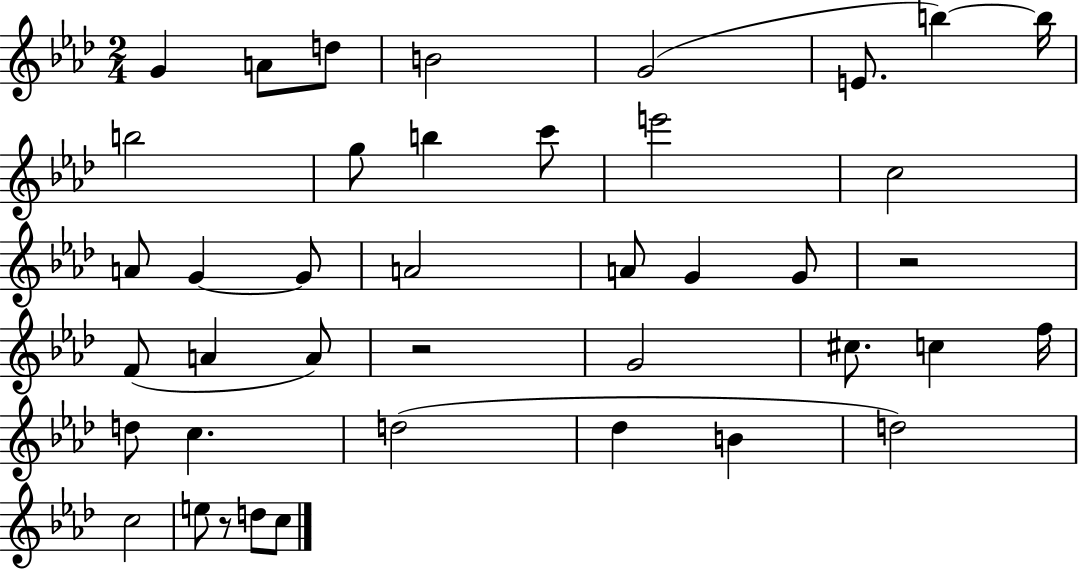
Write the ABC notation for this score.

X:1
T:
M:2/4
L:1/8
K:Ab
G2 =A =d | =B4 | (G4 | =E3/2 =b2-) =b/2 |
=b4 | g =b2 c' | =e'4 | c4 |
=A G2- G | =A4 | =A G2 G | z4 |
(F =A2 =A) | z4 | G4 | ^c3/2 =c2 f/2 |
=d c3 | (=d4 | d2 =B2 | =d4) |
c4 | =e z =d c |]